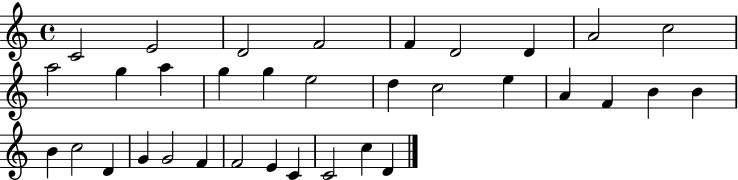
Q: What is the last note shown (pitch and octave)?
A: D4